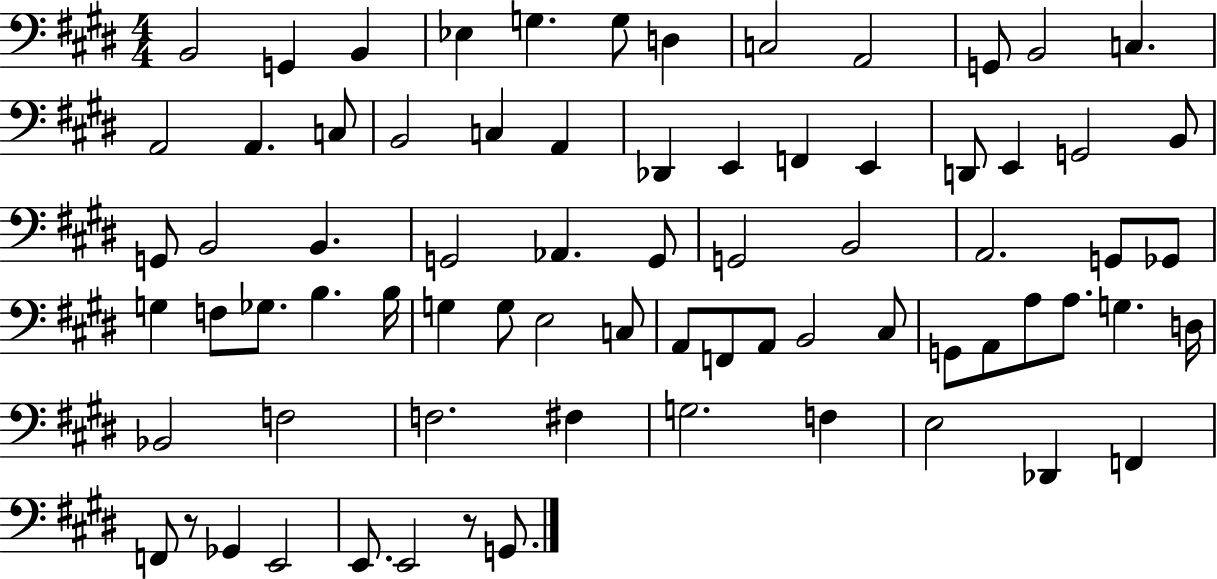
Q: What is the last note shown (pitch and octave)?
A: G2